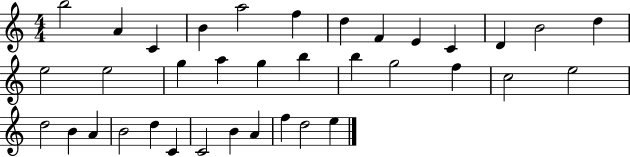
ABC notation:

X:1
T:
M:4/4
L:1/8
K:C
b4 A2 C2 | B2 a4 f2 | d2 F2 E2 C2 | D2 B4 d2 |
e4 e4 | g2 a2 g2 b2 | b2 g4 f2 | c4 e4 |
d4 B2 A2 | B4 d2 C2 | C4 B2 A2 | f2 d4 e2 |]